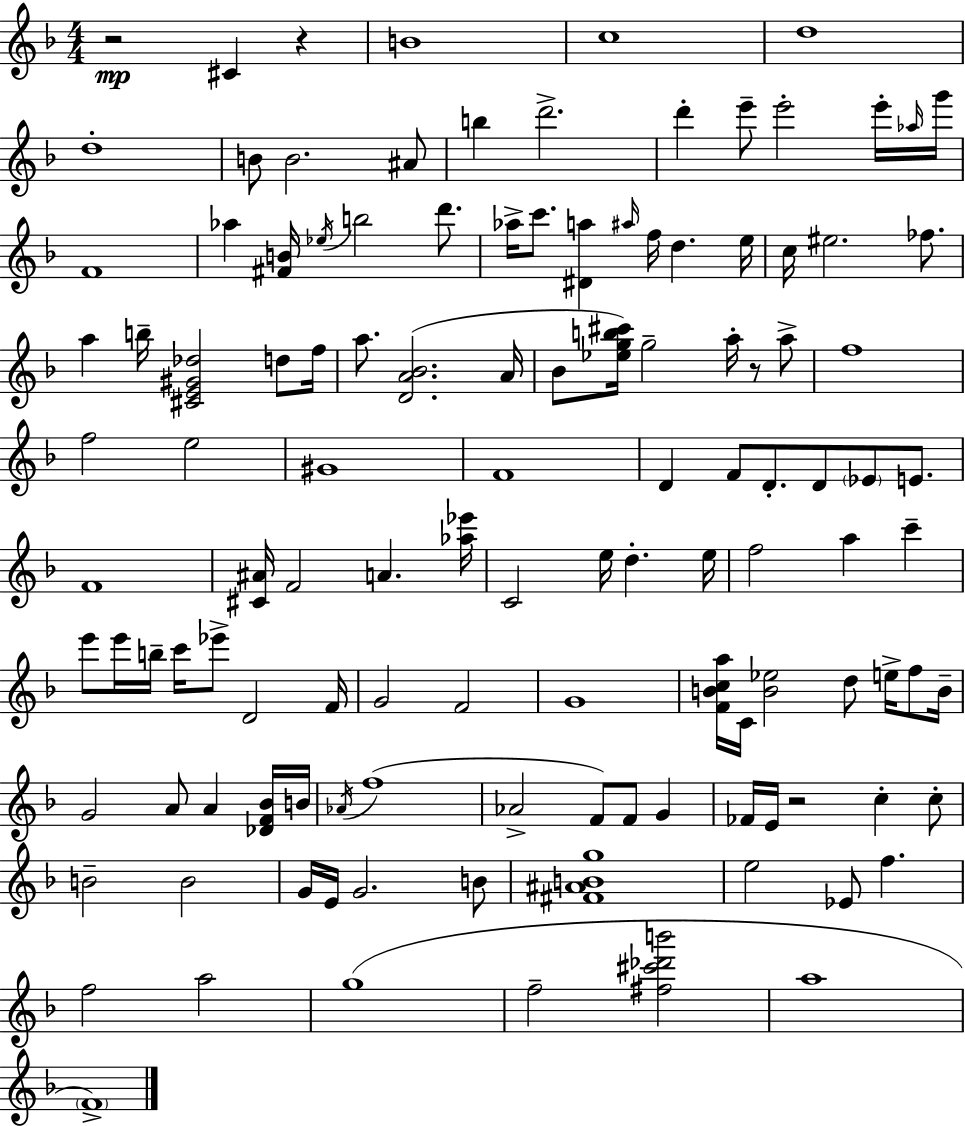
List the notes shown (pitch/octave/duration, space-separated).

R/h C#4/q R/q B4/w C5/w D5/w D5/w B4/e B4/h. A#4/e B5/q D6/h. D6/q E6/e E6/h E6/s {Ab5/s} G6/s F4/w Ab5/q [F#4,B4]/s {Eb5/s} B5/h D6/e. Ab5/s C6/e. [D#4,A5]/q {A#5/s} F5/s D5/q. E5/s C5/s E#5/h. Fb5/e. A5/q B5/s [C#4,E4,G#4,Db5]/h D5/e F5/s A5/e. [D4,A4,Bb4]/h. A4/s Bb4/e [Eb5,G5,B5,C#6]/s G5/h A5/s R/e A5/e F5/w F5/h E5/h G#4/w F4/w D4/q F4/e D4/e. D4/e Eb4/e E4/e. F4/w [C#4,A#4]/s F4/h A4/q. [Ab5,Eb6]/s C4/h E5/s D5/q. E5/s F5/h A5/q C6/q E6/e E6/s B5/s C6/s Eb6/e D4/h F4/s G4/h F4/h G4/w [F4,B4,C5,A5]/s C4/s [B4,Eb5]/h D5/e E5/s F5/e B4/s G4/h A4/e A4/q [Db4,F4,Bb4]/s B4/s {Ab4/s} F5/w Ab4/h F4/e F4/e G4/q Fb4/s E4/s R/h C5/q C5/e B4/h B4/h G4/s E4/s G4/h. B4/e [F#4,A#4,B4,G5]/w E5/h Eb4/e F5/q. F5/h A5/h G5/w F5/h [F#5,C#6,Db6,B6]/h A5/w F4/w